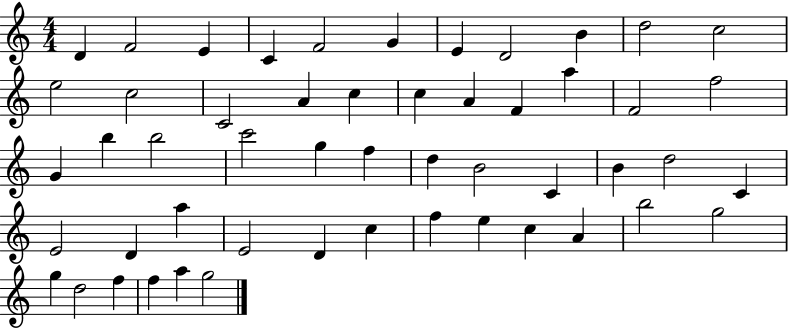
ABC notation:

X:1
T:
M:4/4
L:1/8
K:C
D2 F4 E2 | C2 F4 G2 | E2 D4 B2 | d4 c4 |
e4 c4 | C4 A2 c2 | c2 A2 F2 a2 | F4 f4 |
G2 b2 b4 | c'4 g2 f2 | d2 B4 C2 | B2 d4 C2 |
E4 D2 a2 | E4 D2 c2 | f2 e2 c2 A2 | b4 g4 |
g2 d4 f2 | f2 a2 g4 |]